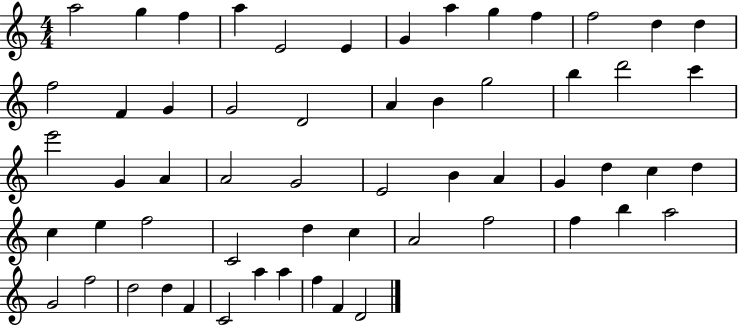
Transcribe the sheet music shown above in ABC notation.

X:1
T:
M:4/4
L:1/8
K:C
a4 g2 f2 | a2 E4 E2 | G2 a2 g2 f2 | f4 d2 d2 |
f4 F2 G2 | G4 D4 | A2 B2 g4 | b2 d'4 c'2 |
e'4 G2 A2 | A4 G4 | E4 B2 A2 | G2 d2 c2 d2 |
c2 e2 f4 | C4 d2 c2 | A4 f4 | f2 b2 a4 |
G4 f4 | d4 d2 F2 | C4 a2 a2 | f2 F2 D4 |]